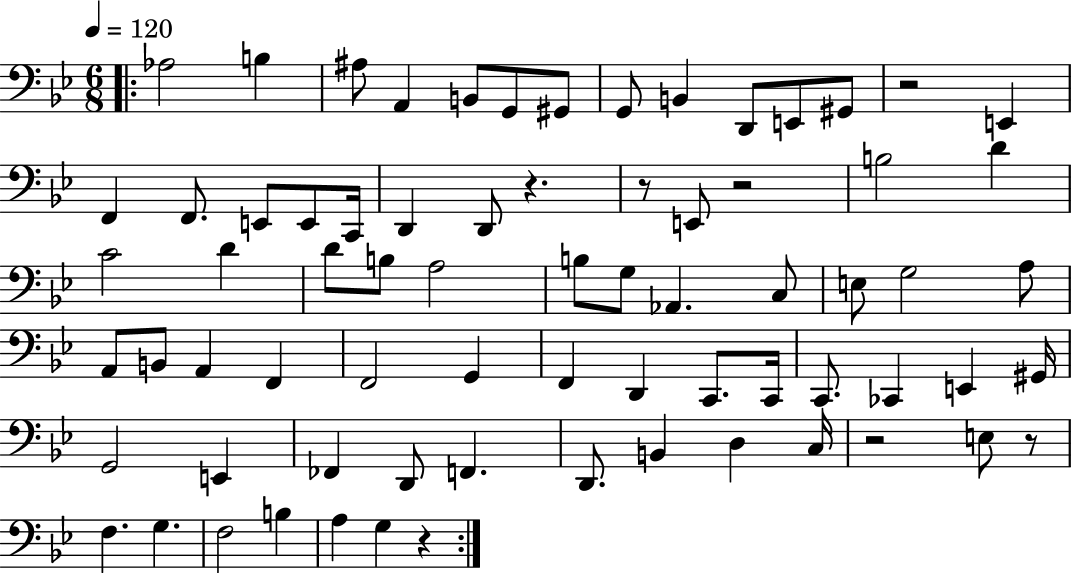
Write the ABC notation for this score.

X:1
T:
M:6/8
L:1/8
Q:1/4=120
K:Bb clef=bass
|: _A,4 =B,2 | ^A, =A,,2 =B,, G,, ^G,, | G,, =B,,2 D,, =E,, ^G,, | z4 =E,,2 |
F,,2 F,,3/2 =E,, =E,, C,,/2 | D,,2 D,, z3 | z =E,, z4 | =B,4 D2 |
C4 D2 | D =B, A,4 | =B, G, _A,,3 C, | =E, G,4 A, |
A,, =B,, A,,2 F,,2 | F,,4 G,,2 | F,,2 D,,2 C,,3/2 C,,/2 | C,,3/2 _C,,2 =E,,2 ^G,,/2 |
G,,4 =E,,2 | _F,,2 D,, =F,,3 | D,,3/2 =B,,2 D,2 C,/2 | z4 =E, z |
F,3 G,3 | F,4 =B,2 | A,2 G,2 z2 :|